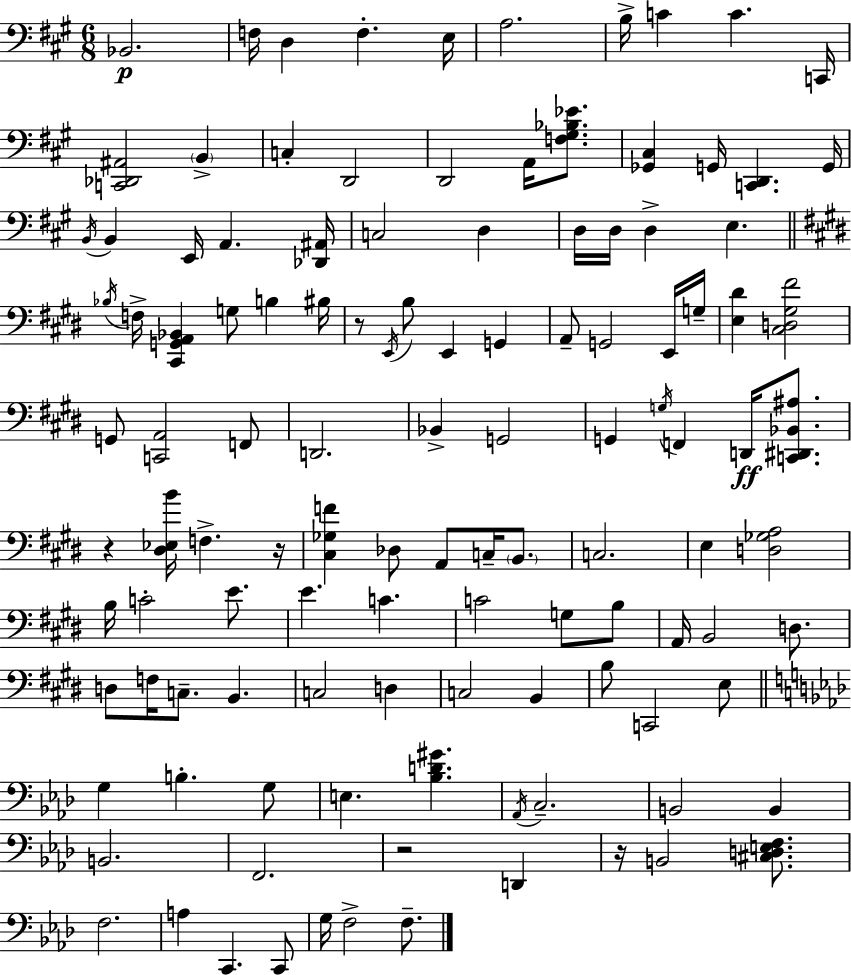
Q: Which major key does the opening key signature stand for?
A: A major